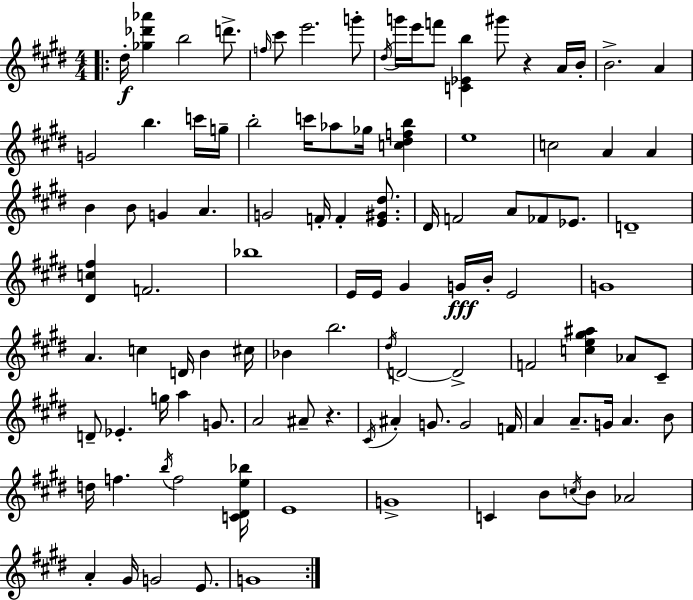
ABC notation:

X:1
T:
M:4/4
L:1/8
K:E
|: !f!.d/2 [_g_d'_a']2 b4 !accent!=d'3/2 | {=f/2} c' e'6 .=g' | {/d/2} =g'/2 e'/2 =f' [=C_Eb]2 ^g' z2 A/2 .B/2 | !accent!B6 A2 |
=G4 b3 =c'/2 !tenuto!=g/2 | .b4 =c'/2 _a _g/2 [=cd=fb]2 | e8 | =c4 A2 A2 |
B2 B =G2 A3 | =G4 .=F/2 .=F2 [E^Gd]3/2 | D/2 =F4 A _F _E3/2 | !tenuto!=D8 |
[D=cf]2 =F6 | _b8 | E/2 E/2 G2 !fff!=G/2 .B/2 E4 | =G8 |
A3 =c2 =D/2 B2 ^c/2 | _B2 =b6 | {/d/2} =D4- !accent!=D4 | =F4 [=ceg^a]2 _A !tenuto!^C |
!tenuto!=D ._E3 =g/2 a2 =G3/2 | A4 !tenuto!^A z3 | {/C/2} .^A2 =G3/2 =G4 =F/2 | A2 !tenuto!A3/2 =G/2 A3 B |
=d/2 =f3 {/b/2} =f4 [=C^De_b]/2 | E8 | !accent!=G8 | =C2 B {/=c/2} B _A4 |
.A2 G/2 =G4 E3/2 | =G8 :|